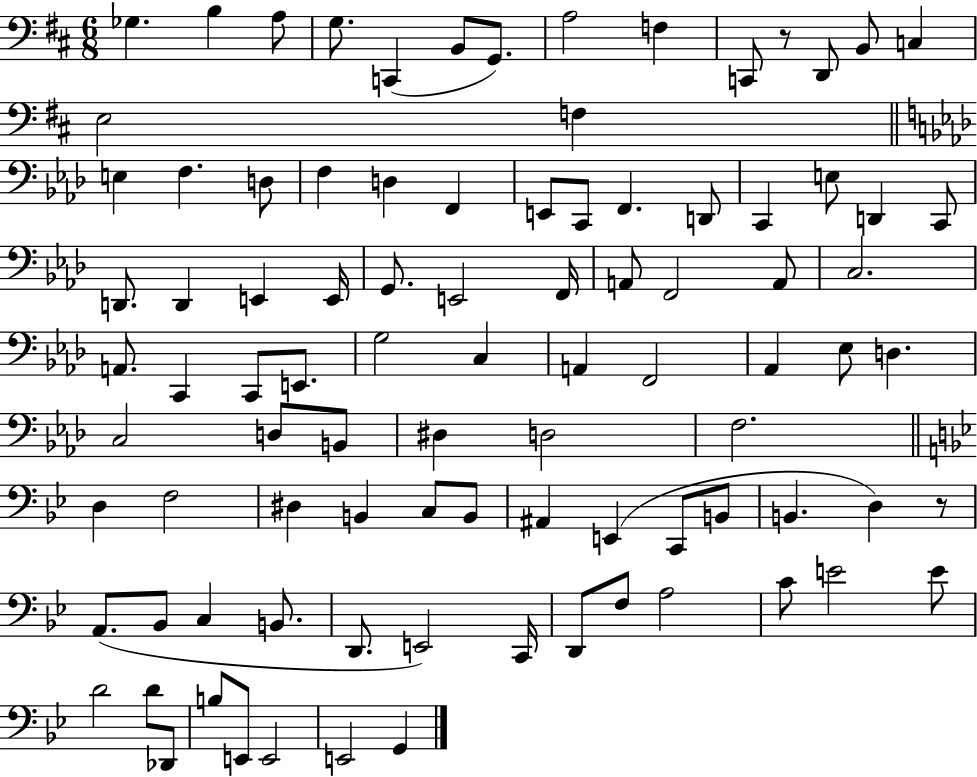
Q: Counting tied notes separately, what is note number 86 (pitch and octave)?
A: B3